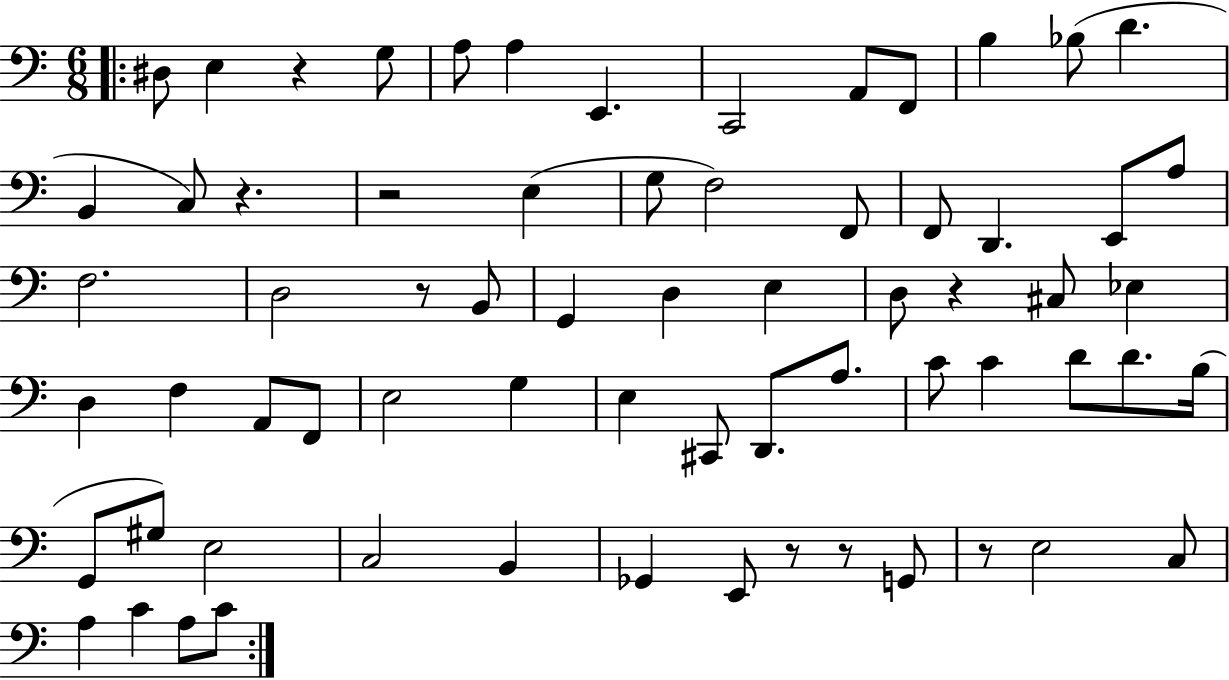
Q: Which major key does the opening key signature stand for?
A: C major